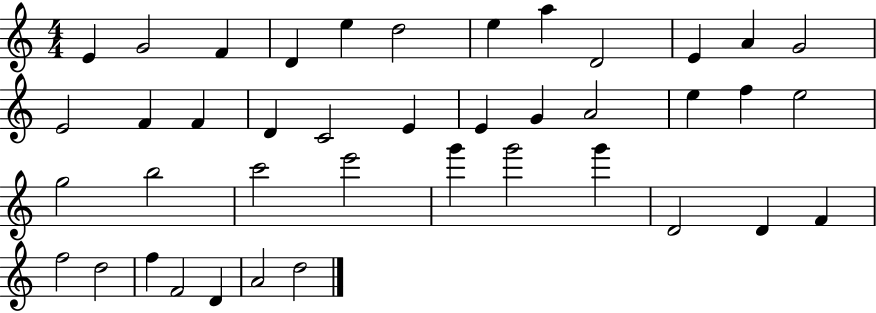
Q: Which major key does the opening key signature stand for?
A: C major